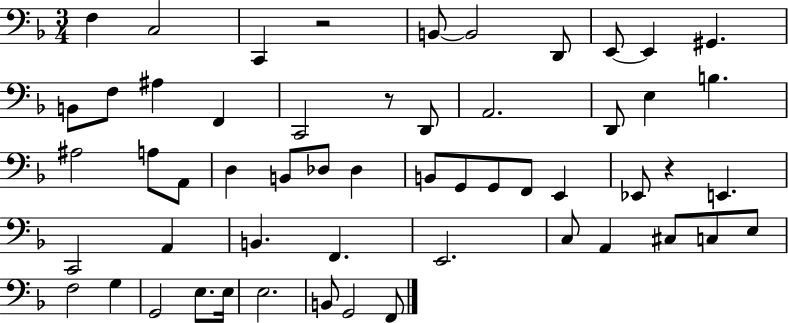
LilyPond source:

{
  \clef bass
  \numericTimeSignature
  \time 3/4
  \key f \major
  f4 c2 | c,4 r2 | b,8~ b,2 d,8 | e,8~ e,4 gis,4. | \break b,8 f8 ais4 f,4 | c,2 r8 d,8 | a,2. | d,8 e4 b4. | \break ais2 a8 a,8 | d4 b,8 des8 des4 | b,8 g,8 g,8 f,8 e,4 | ees,8 r4 e,4. | \break c,2 a,4 | b,4. f,4. | e,2. | c8 a,4 cis8 c8 e8 | \break f2 g4 | g,2 e8. e16 | e2. | b,8 g,2 f,8 | \break \bar "|."
}